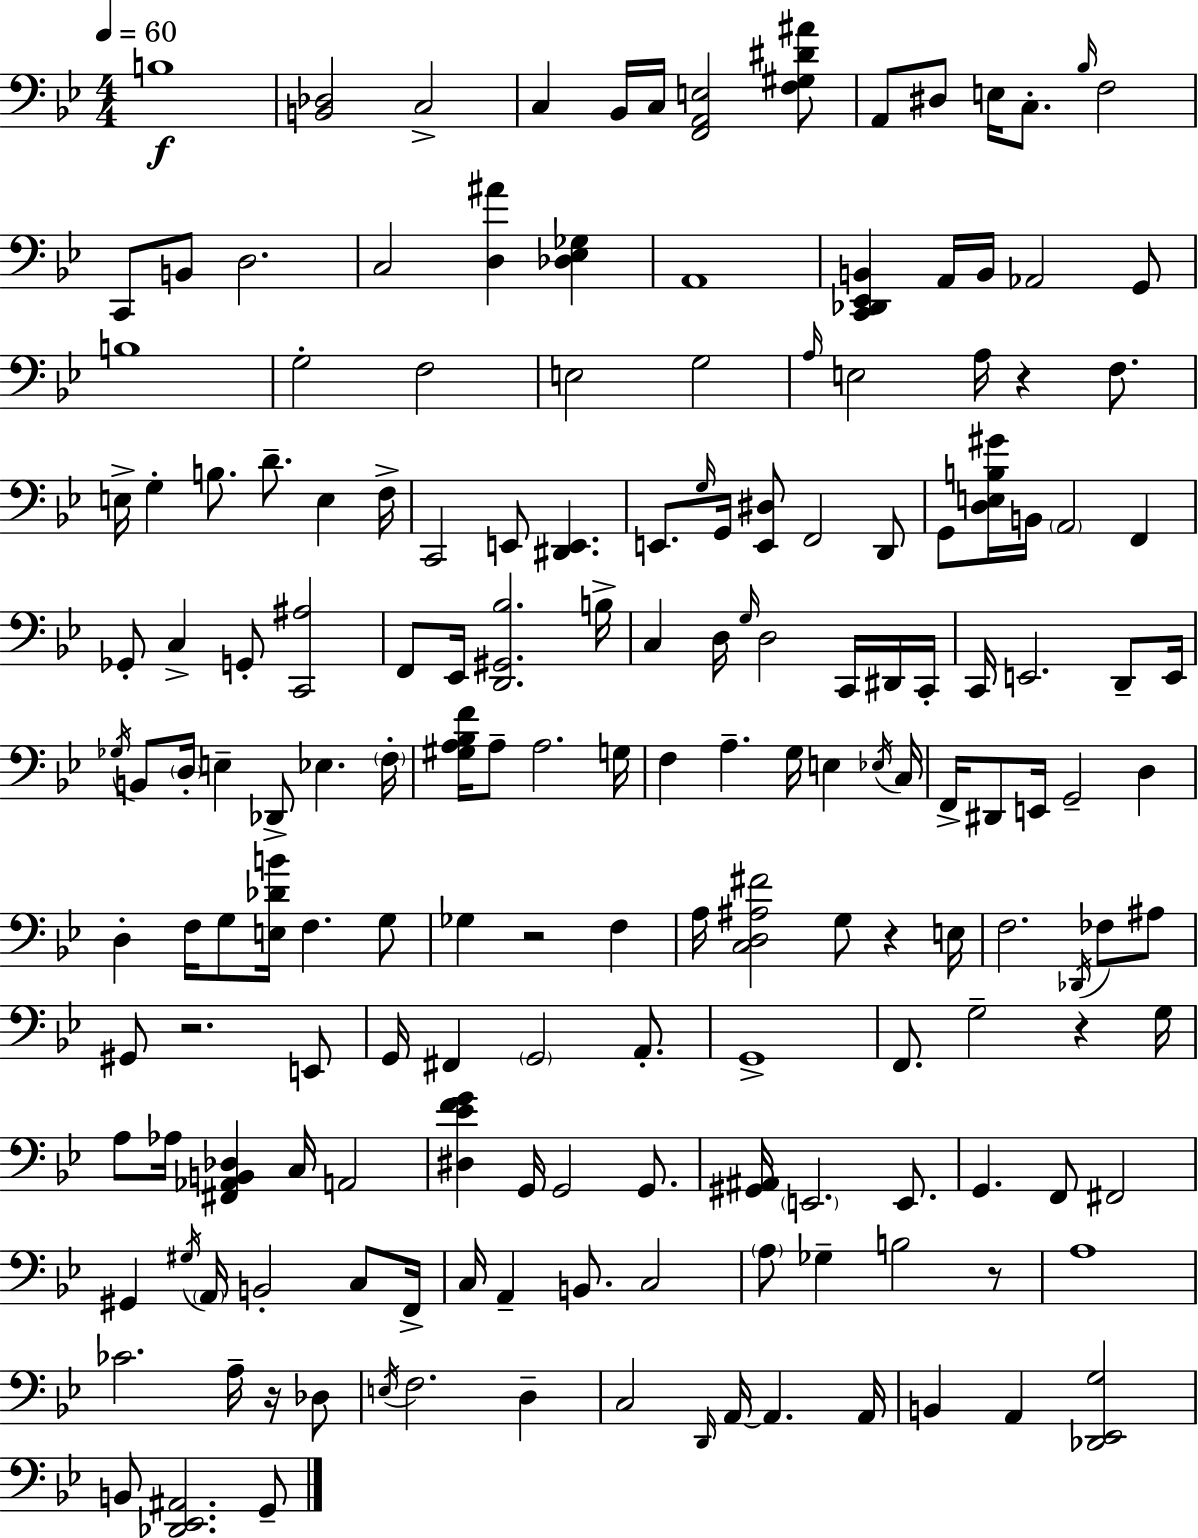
{
  \clef bass
  \numericTimeSignature
  \time 4/4
  \key g \minor
  \tempo 4 = 60
  b1\f | <b, des>2 c2-> | c4 bes,16 c16 <f, a, e>2 <f gis dis' ais'>8 | a,8 dis8 e16 c8.-. \grace { bes16 } f2 | \break c,8 b,8 d2. | c2 <d ais'>4 <des ees ges>4 | a,1 | <c, des, ees, b,>4 a,16 b,16 aes,2 g,8 | \break b1 | g2-. f2 | e2 g2 | \grace { a16 } e2 a16 r4 f8. | \break e16-> g4-. b8. d'8.-- e4 f16-> | c,2 e,8 <dis, e,>4. | e,8. \grace { g16 } g,16 <e, dis>8 f,2 d,8 | g,8 <d e b gis'>16 b,16 \parenthesize a,2 f,4 | \break ges,8-. c4-> g,8-. <c, ais>2 | f,8 ees,16 <d, gis, bes>2. b16-> | c4 d16 \grace { g16 } d2 c,16 dis,16 c,16-. | c,16 e,2. d,8-- e,16 | \break \acciaccatura { ges16 } b,8 \parenthesize d16-. e4-- des,8-> ees4. \parenthesize f16-. | <gis a bes f'>16 a8-- a2. g16 | f4 a4.-- g16 e4 \acciaccatura { ees16 } c16 | f,16-> dis,8 e,16 g,2-- d4 | \break d4-. f16 g8 <e des' b'>16 f4. g8 | ges4 r2 f4 | a16 <c d ais fis'>2 g8 r4 e16 | f2. \acciaccatura { des,16 } fes8 ais8 | \break gis,8 r2. e,8 | g,16 fis,4 \parenthesize g,2 a,8.-. | g,1-> | f,8. g2-- r4 g16 | \break a8 aes16 <fis, aes, b, des>4 c16 a,2 | <dis ees' f' g'>4 g,16 g,2 g,8. | <gis, ais,>16 \parenthesize e,2. e,8. | g,4. f,8 fis,2 | \break gis,4 \acciaccatura { gis16 } \parenthesize a,16 b,2-. c8 f,16-> | c16 a,4-- b,8. c2 | \parenthesize a8 ges4-- b2 r8 | a1 | \break ces'2. a16-- r16 des8 | \acciaccatura { e16 } f2. d4-- | c2 \grace { d,16 } a,16~ a,4. a,16 | b,4 a,4 <des, ees, g>2 | \break b,8 <des, ees, ais,>2. g,8-- | \bar "|."
}